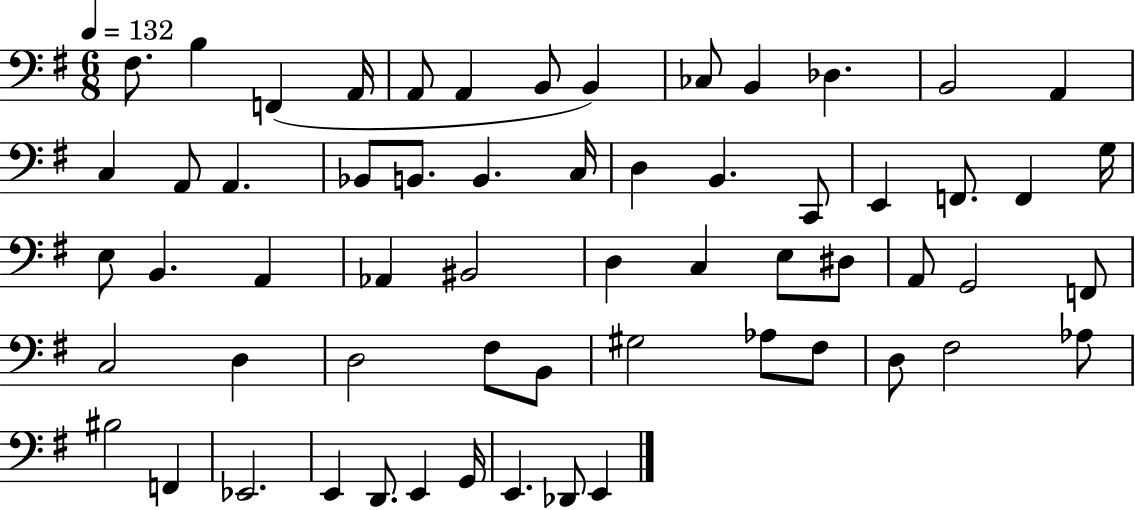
F#3/e. B3/q F2/q A2/s A2/e A2/q B2/e B2/q Cb3/e B2/q Db3/q. B2/h A2/q C3/q A2/e A2/q. Bb2/e B2/e. B2/q. C3/s D3/q B2/q. C2/e E2/q F2/e. F2/q G3/s E3/e B2/q. A2/q Ab2/q B#2/h D3/q C3/q E3/e D#3/e A2/e G2/h F2/e C3/h D3/q D3/h F#3/e B2/e G#3/h Ab3/e F#3/e D3/e F#3/h Ab3/e B#3/h F2/q Eb2/h. E2/q D2/e. E2/q G2/s E2/q. Db2/e E2/q